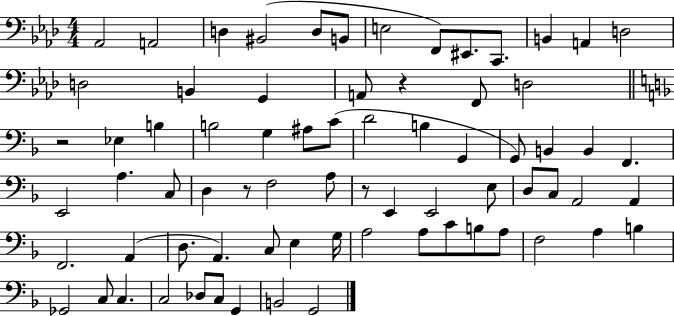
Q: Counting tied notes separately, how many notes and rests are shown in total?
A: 73